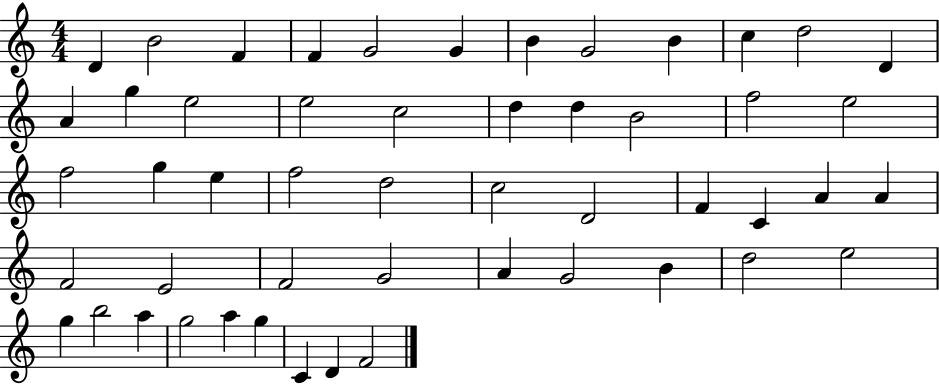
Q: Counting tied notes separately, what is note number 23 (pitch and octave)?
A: F5